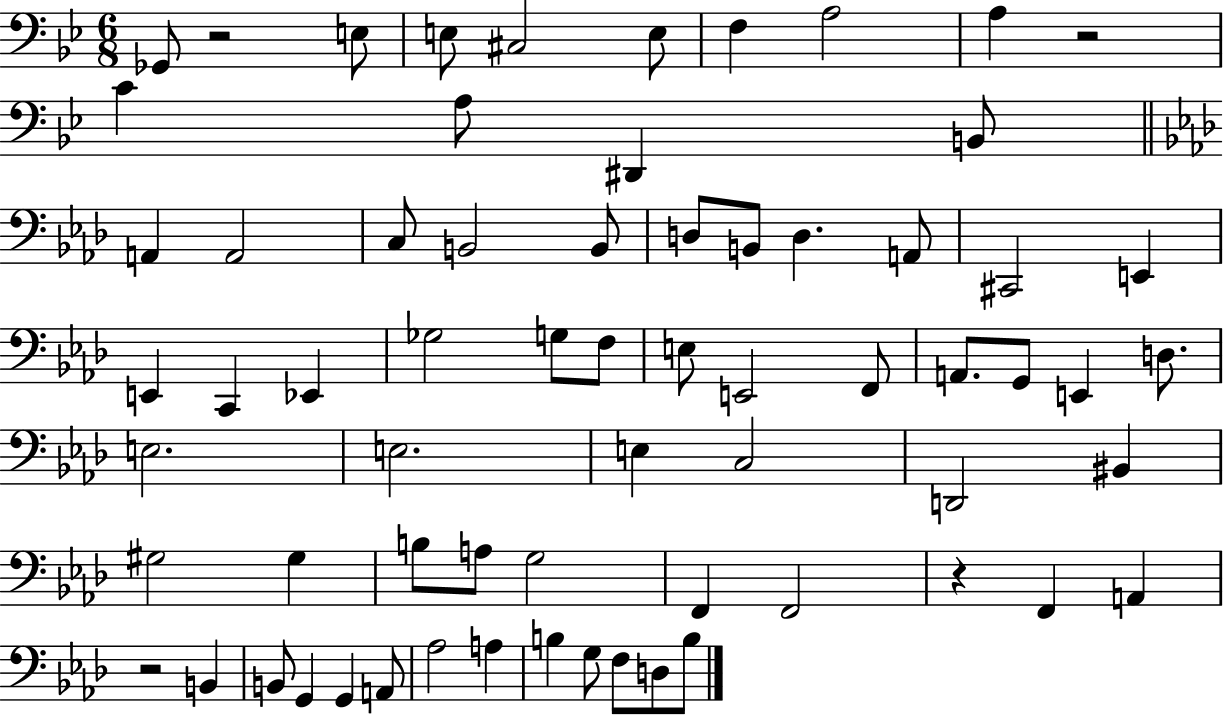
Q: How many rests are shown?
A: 4